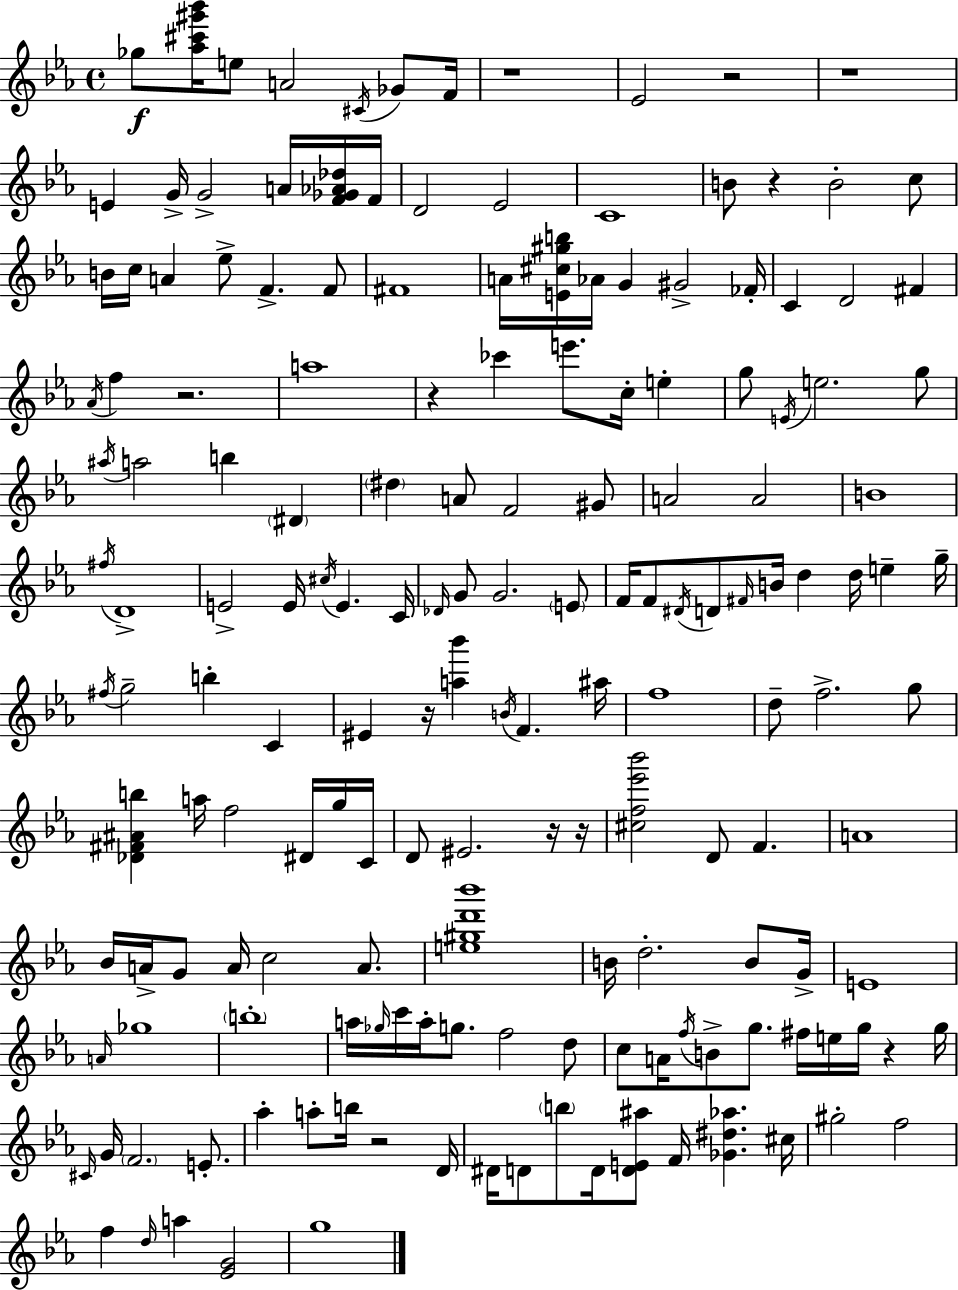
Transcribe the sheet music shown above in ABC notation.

X:1
T:
M:C
L:1/8
K:Cm
!f!_g [a^c'^g'b']/2 =e =A4 {/^C/2} _G F/2 | z8 | E4 z4 | z8 |
=E2 !accent!G/2 !accent!G4 =A/2 [F_G_A_d]/2 F/2 | D4 E4 | C8 | =B z2 .=B4 c |
=B/2 c/2 =A2 !accent!e !accent!F3 F | ^F8 | =A/2 [=E^c^g=b]/2 _A/2 =G2 !accent!^G4 ._F/2 | C2 D4 ^F2 |
{/A/2} f2 z6 | =a8 | z2 _c'2 =e'3/2 .=c/2 .=e2 | g {/=E/2} =e6 g |
{/^a/2} =a4 =b2 ^D2 | ^d2 =A F4 ^G | =A4 =A4 | =B8 |
{/^f/2} !accent!D8 | !accent!=E4 =E/2 {/^c/2} =E3 =C/2 | {_D/2} G G6 =E | F/2 F {/^D/2} =D {^F/2} =B/2 =d2 =d/2 !tenuto!=e2 !tenuto!g/2 |
{/^f/2} !tenuto!g4 .=b2 C2 | ^E2 z/2 [=ab']2 {/=B/2} F3 ^a/2 | f8 | !tenuto!d !accent!f6 g |
[_D^F^A=b]2 =a/2 =f4 ^D/2 g/2 C/2 | D ^E6 z/2 z/2 | [^cfe'b']4 D F3 | =A8 |
B/2 !accent!=A/2 G =A/2 c4 =A3/2 | [=e^gd'b']8 | =B/2 .d6 =B !accent!G/2 | =E8 |
{=A/2} _g8 | .=b8 | =a/2 {_g/2} c'/2 .=a/2 =g3/2 f4 d | c =A/2 {/f/2} !accent!=B g3/2 ^f/2 =e/2 g/2 z2 g/2 |
{^C/2} G/2 F6 .=E3/2 | .a2 .=a =b/2 z4 D/2 | ^D/2 =D =b =D/2 [=D=E^a] F/2 [_G^d_a]3 ^c/2 | .^g4 f4 |
f2 {d/2} =a2 [EG]4 | g8 |]